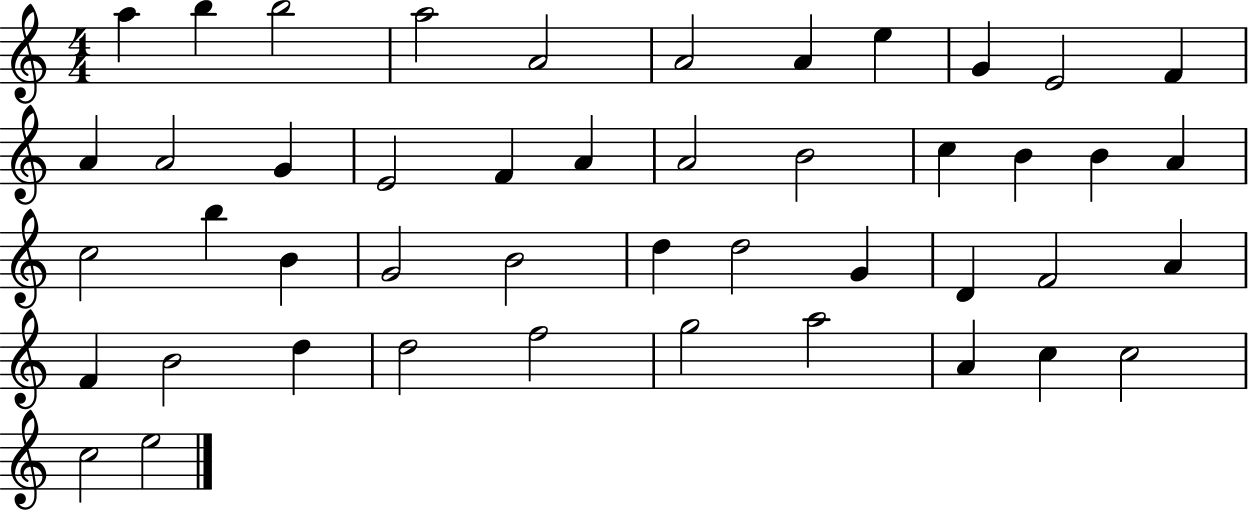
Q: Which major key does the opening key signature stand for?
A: C major